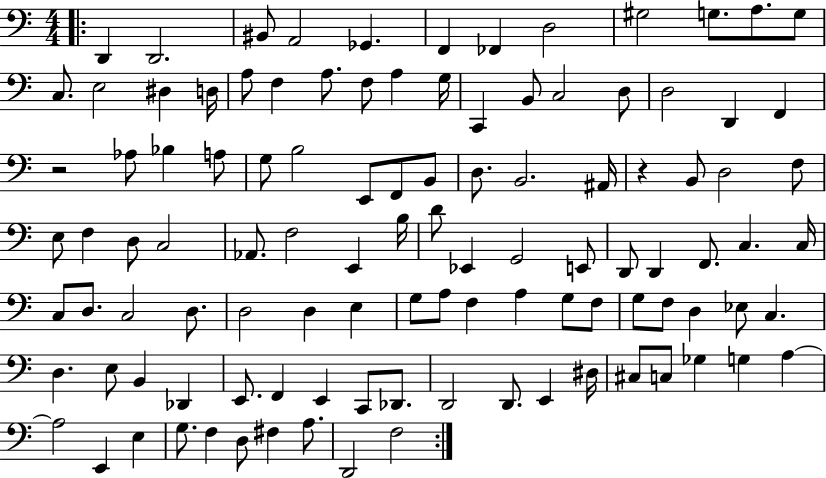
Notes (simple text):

D2/q D2/h. B#2/e A2/h Gb2/q. F2/q Fb2/q D3/h G#3/h G3/e. A3/e. G3/e C3/e. E3/h D#3/q D3/s A3/e F3/q A3/e. F3/e A3/q G3/s C2/q B2/e C3/h D3/e D3/h D2/q F2/q R/h Ab3/e Bb3/q A3/e G3/e B3/h E2/e F2/e B2/e D3/e. B2/h. A#2/s R/q B2/e D3/h F3/e E3/e F3/q D3/e C3/h Ab2/e. F3/h E2/q B3/s D4/e Eb2/q G2/h E2/e D2/e D2/q F2/e. C3/q. C3/s C3/e D3/e. C3/h D3/e. D3/h D3/q E3/q G3/e A3/e F3/q A3/q G3/e F3/e G3/e F3/e D3/q Eb3/e C3/q. D3/q. E3/e B2/q Db2/q E2/e. F2/q E2/q C2/e Db2/e. D2/h D2/e. E2/q D#3/s C#3/e C3/e Gb3/q G3/q A3/q A3/h E2/q E3/q G3/e. F3/q D3/e F#3/q A3/e. D2/h F3/h